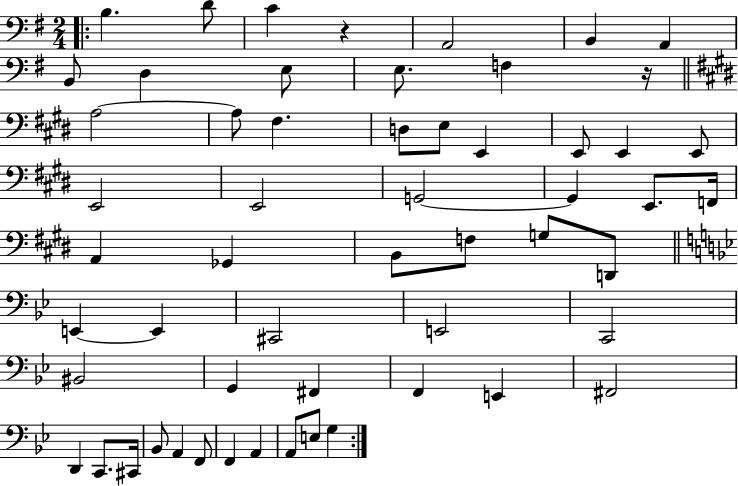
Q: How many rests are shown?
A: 2